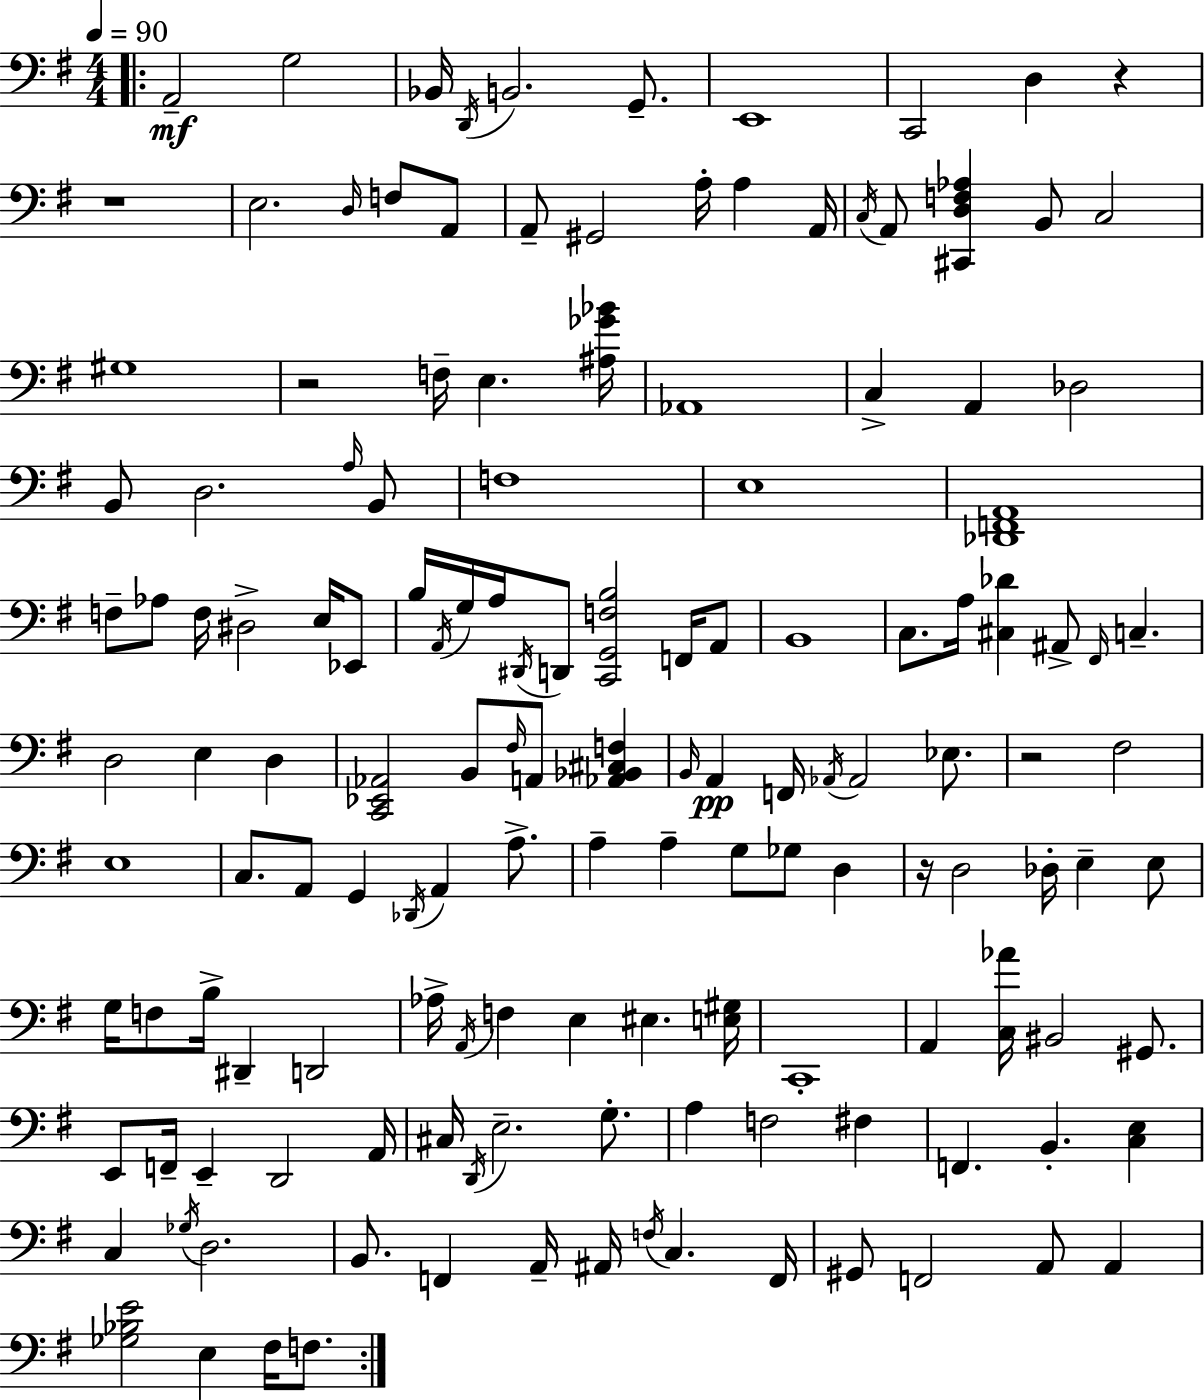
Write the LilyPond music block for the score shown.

{
  \clef bass
  \numericTimeSignature
  \time 4/4
  \key g \major
  \tempo 4 = 90
  \repeat volta 2 { \bar ".|:" a,2--\mf g2 | bes,16 \acciaccatura { d,16 } b,2. g,8.-- | e,1 | c,2 d4 r4 | \break r1 | e2. \grace { d16 } f8 a,8 | a,8-- gis,2 a16-. a4 a,16 | \acciaccatura { c16 } a,8 <cis, d f aes>4 b,8 c2 | \break gis1 | r2 f16-- e4. <ais ges' bes'>16 | aes,1 | c4-> a,4 des2 | \break b,8 d2. \grace { a16 } b,8 | f1 | e1 | <des, f, a,>1 | \break f8-- aes8 f16 dis2-> e16 ees,8 | b16 \acciaccatura { a,16 } g16 a16 \acciaccatura { dis,16 } d,8 <c, g, f b>2 f,16 a,8 | b,1 | c8. a16 <cis des'>4 ais,8-> \grace { fis,16 } c4.-- | \break d2 e4 d4 | <c, ees, aes,>2 b,8 \grace { fis16 } a,8 <aes, bes, cis f>4 | \grace { b,16 } a,4\pp f,16 \acciaccatura { aes,16 } aes,2 ees8. | r2 fis2 | \break e1 | c8. a,8 g,4 \acciaccatura { des,16 } a,4 a8.-> | a4-- a4-- g8 ges8 d4 | r16 d2 des16-. e4-- e8 | \break g16 f8 b16-> dis,4-- d,2 | aes16-> \acciaccatura { a,16 } f4 e4 eis4. <e gis>16 | c,1-. | a,4 <c aes'>16 bis,2 gis,8. | \break e,8 f,16-- e,4-- d,2 a,16 | cis16 \acciaccatura { d,16 } e2.-- g8.-. | a4 f2 fis4 | f,4. b,4.-. <c e>4 | \break c4 \acciaccatura { ges16 } d2. | b,8. f,4 a,16-- ais,16 \acciaccatura { f16 } c4. f,16 | gis,8 f,2 a,8 a,4 | <ges bes e'>2 e4 fis16 f8. | \break }
}